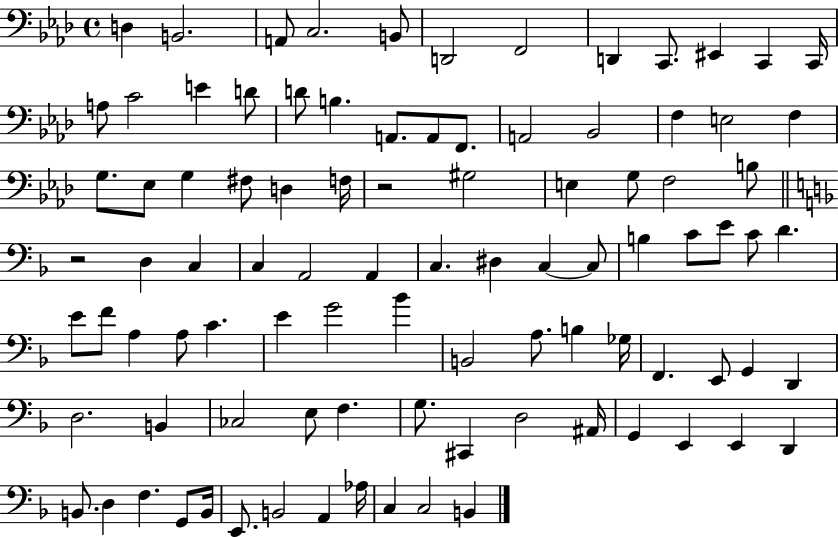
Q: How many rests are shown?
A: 2